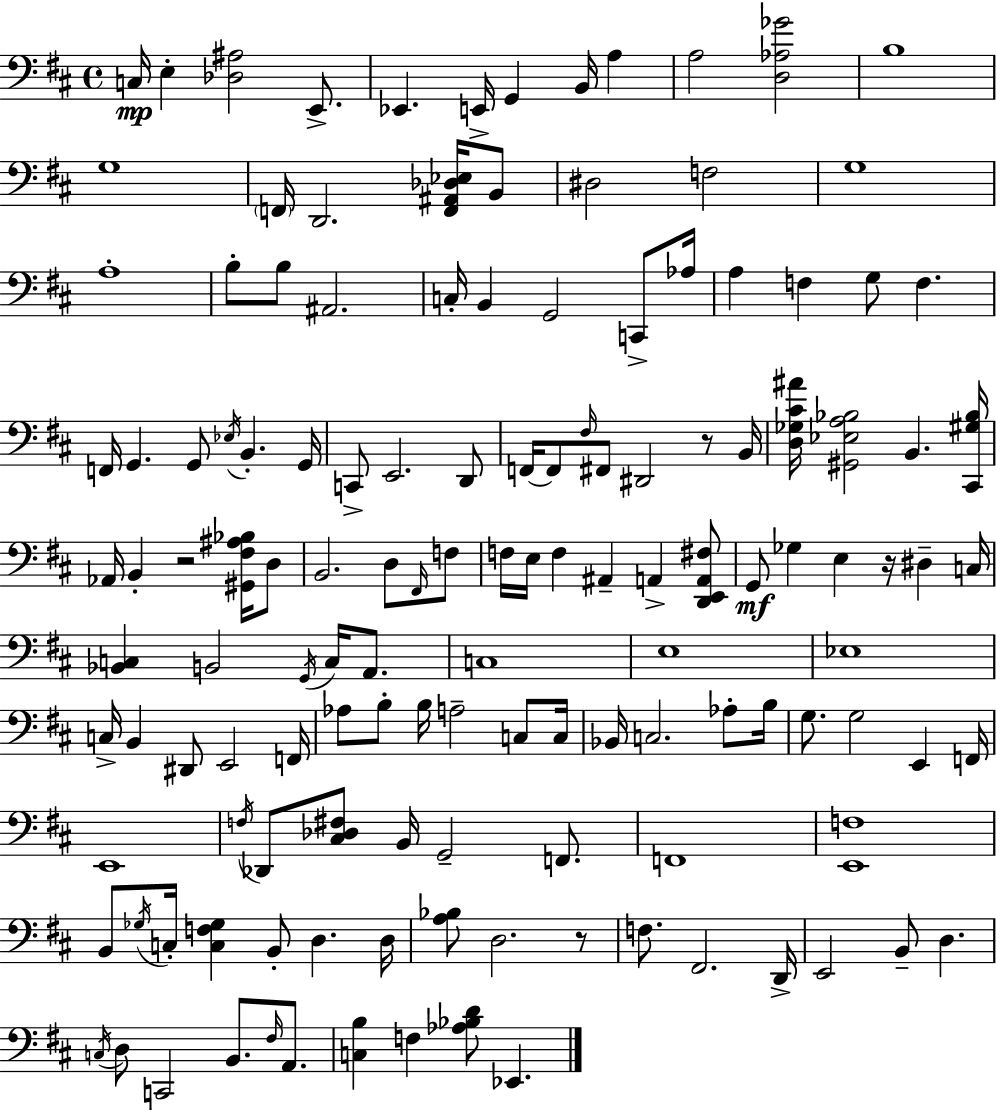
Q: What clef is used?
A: bass